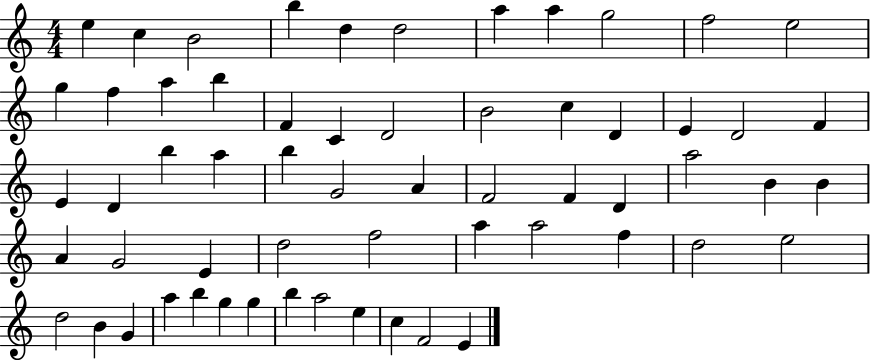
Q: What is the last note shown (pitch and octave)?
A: E4